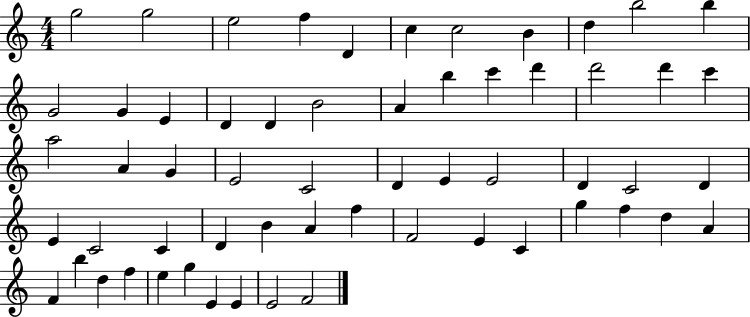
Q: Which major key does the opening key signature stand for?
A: C major